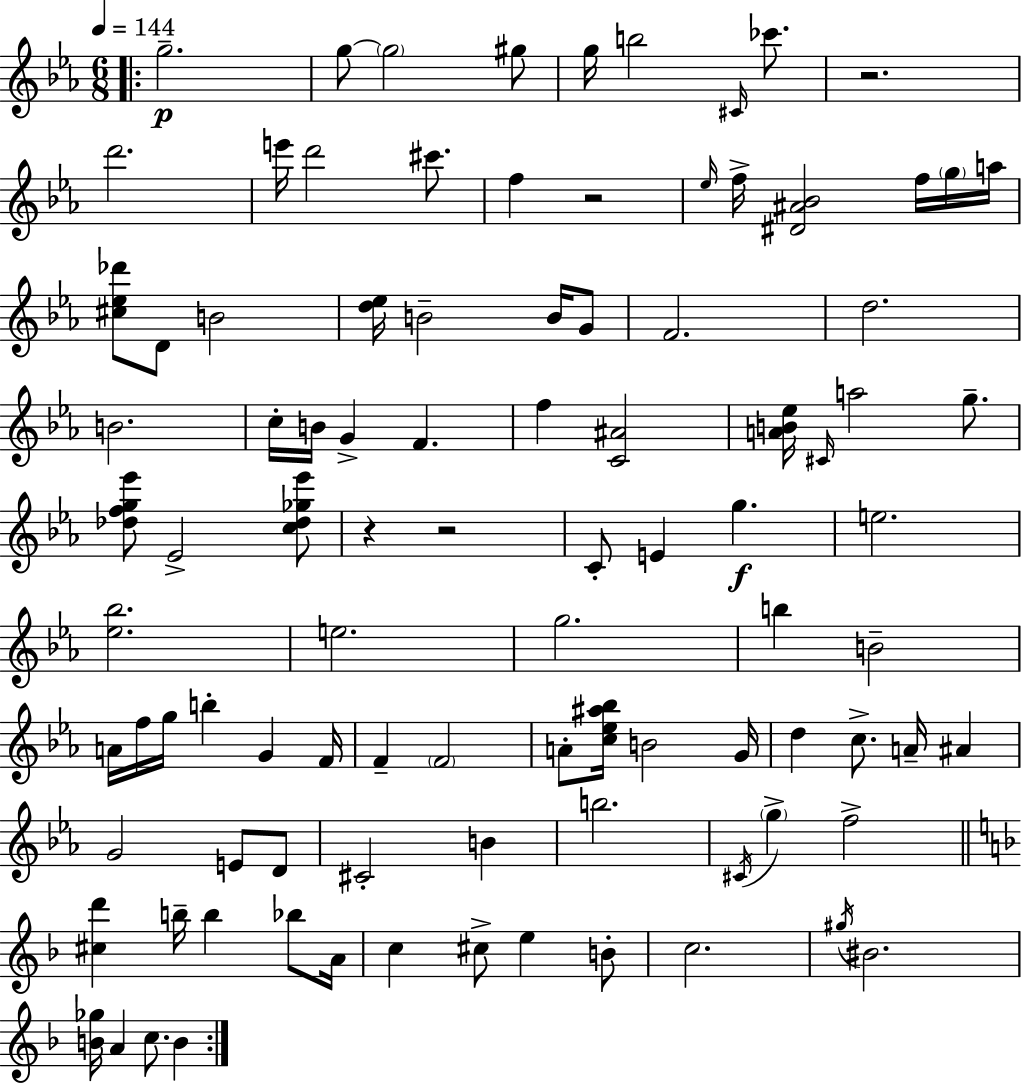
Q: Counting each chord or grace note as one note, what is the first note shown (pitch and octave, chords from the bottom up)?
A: G5